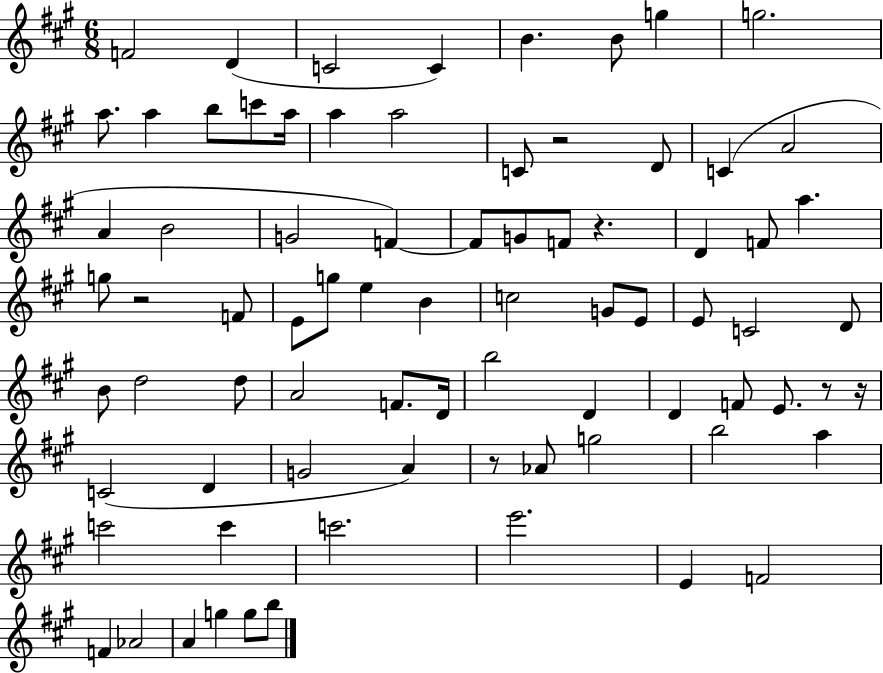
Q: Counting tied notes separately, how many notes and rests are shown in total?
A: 78